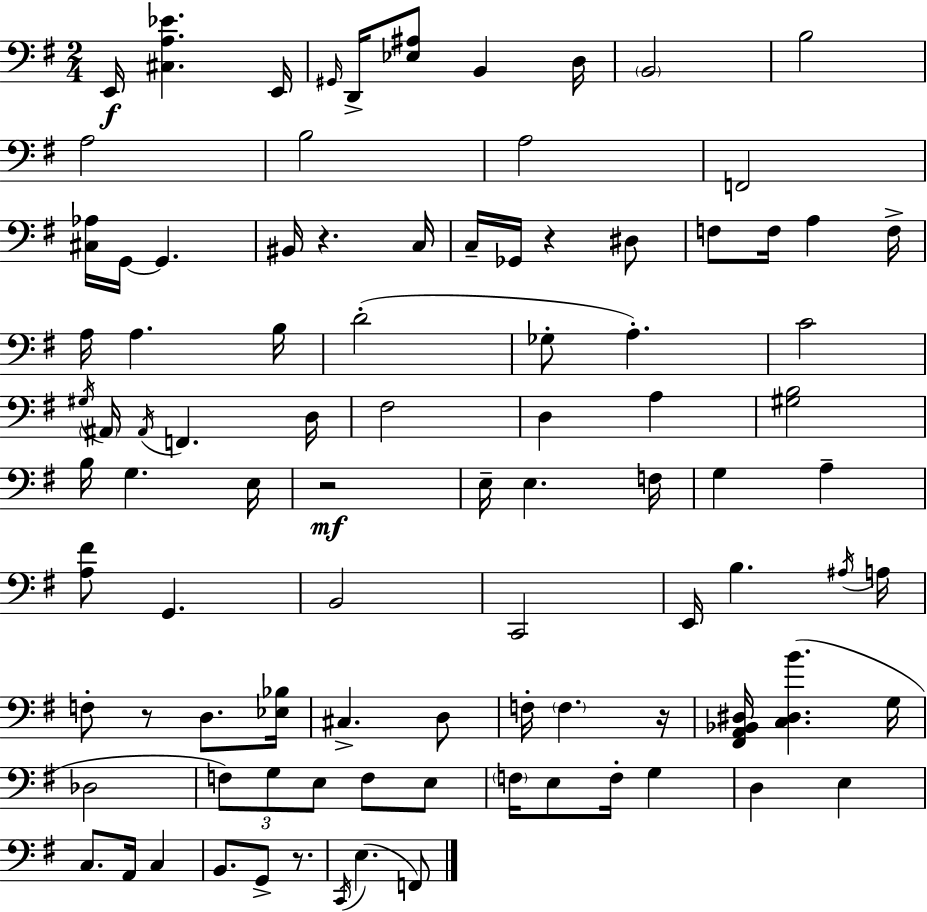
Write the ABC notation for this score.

X:1
T:
M:2/4
L:1/8
K:Em clef=bass
!f!E,,/2 [^C,A,_E]3 =E,,/2 | {^G,,/2} !accent!D,,/2 [_E,^A,] B,,2 D,/2 | B,,4 | B,4 |
A,4 | B,4 | A,4 | =F,,4 |
[^C,_A,]/2 G,,/2- G,,3 | ^B,,/2 z3 C,/2 | !tenuto!C,/2 _G,,/2 z2 ^D, | =F, =F,/2 A,2 !accent!=F,/2 |
A,/2 A,3 B,/2 | (.D4 | ._G, .A,3) | C4 |
{/^G,/2} ^A,,/2 {/^A,,/2} =F,,3 D,/2 | F,4 | D,2 A,2 | [^G,B,]4 |
B,/2 G,3 E,/2 | !mf!z4 | !tenuto!E,/2 E,3 =F,/2 | G,2 !tenuto!A,2 |
[A,F] G,,3 | B,,4 | C,,4 | E,,/2 B,3 {/^A,/2} =A,/2 |
.=F, z D,3/2 [_E,_B,]/2 | !accent!^C,3 D, | .=F,/2 =F,3 z/2 | [F,,A,,_B,,^D,]/2 ([C,^D,=B]3 G,/2 |
_D,4 | (3=F,) G, E, =F, E, | =F,/2 E, .=F,/2 G,2 | D,2 E,2 |
C,3/2 A,,/2 C,2 | B,,3/2 !accent!G,, z3/2 | {/C,,/2} (E,3 =F,,) |]